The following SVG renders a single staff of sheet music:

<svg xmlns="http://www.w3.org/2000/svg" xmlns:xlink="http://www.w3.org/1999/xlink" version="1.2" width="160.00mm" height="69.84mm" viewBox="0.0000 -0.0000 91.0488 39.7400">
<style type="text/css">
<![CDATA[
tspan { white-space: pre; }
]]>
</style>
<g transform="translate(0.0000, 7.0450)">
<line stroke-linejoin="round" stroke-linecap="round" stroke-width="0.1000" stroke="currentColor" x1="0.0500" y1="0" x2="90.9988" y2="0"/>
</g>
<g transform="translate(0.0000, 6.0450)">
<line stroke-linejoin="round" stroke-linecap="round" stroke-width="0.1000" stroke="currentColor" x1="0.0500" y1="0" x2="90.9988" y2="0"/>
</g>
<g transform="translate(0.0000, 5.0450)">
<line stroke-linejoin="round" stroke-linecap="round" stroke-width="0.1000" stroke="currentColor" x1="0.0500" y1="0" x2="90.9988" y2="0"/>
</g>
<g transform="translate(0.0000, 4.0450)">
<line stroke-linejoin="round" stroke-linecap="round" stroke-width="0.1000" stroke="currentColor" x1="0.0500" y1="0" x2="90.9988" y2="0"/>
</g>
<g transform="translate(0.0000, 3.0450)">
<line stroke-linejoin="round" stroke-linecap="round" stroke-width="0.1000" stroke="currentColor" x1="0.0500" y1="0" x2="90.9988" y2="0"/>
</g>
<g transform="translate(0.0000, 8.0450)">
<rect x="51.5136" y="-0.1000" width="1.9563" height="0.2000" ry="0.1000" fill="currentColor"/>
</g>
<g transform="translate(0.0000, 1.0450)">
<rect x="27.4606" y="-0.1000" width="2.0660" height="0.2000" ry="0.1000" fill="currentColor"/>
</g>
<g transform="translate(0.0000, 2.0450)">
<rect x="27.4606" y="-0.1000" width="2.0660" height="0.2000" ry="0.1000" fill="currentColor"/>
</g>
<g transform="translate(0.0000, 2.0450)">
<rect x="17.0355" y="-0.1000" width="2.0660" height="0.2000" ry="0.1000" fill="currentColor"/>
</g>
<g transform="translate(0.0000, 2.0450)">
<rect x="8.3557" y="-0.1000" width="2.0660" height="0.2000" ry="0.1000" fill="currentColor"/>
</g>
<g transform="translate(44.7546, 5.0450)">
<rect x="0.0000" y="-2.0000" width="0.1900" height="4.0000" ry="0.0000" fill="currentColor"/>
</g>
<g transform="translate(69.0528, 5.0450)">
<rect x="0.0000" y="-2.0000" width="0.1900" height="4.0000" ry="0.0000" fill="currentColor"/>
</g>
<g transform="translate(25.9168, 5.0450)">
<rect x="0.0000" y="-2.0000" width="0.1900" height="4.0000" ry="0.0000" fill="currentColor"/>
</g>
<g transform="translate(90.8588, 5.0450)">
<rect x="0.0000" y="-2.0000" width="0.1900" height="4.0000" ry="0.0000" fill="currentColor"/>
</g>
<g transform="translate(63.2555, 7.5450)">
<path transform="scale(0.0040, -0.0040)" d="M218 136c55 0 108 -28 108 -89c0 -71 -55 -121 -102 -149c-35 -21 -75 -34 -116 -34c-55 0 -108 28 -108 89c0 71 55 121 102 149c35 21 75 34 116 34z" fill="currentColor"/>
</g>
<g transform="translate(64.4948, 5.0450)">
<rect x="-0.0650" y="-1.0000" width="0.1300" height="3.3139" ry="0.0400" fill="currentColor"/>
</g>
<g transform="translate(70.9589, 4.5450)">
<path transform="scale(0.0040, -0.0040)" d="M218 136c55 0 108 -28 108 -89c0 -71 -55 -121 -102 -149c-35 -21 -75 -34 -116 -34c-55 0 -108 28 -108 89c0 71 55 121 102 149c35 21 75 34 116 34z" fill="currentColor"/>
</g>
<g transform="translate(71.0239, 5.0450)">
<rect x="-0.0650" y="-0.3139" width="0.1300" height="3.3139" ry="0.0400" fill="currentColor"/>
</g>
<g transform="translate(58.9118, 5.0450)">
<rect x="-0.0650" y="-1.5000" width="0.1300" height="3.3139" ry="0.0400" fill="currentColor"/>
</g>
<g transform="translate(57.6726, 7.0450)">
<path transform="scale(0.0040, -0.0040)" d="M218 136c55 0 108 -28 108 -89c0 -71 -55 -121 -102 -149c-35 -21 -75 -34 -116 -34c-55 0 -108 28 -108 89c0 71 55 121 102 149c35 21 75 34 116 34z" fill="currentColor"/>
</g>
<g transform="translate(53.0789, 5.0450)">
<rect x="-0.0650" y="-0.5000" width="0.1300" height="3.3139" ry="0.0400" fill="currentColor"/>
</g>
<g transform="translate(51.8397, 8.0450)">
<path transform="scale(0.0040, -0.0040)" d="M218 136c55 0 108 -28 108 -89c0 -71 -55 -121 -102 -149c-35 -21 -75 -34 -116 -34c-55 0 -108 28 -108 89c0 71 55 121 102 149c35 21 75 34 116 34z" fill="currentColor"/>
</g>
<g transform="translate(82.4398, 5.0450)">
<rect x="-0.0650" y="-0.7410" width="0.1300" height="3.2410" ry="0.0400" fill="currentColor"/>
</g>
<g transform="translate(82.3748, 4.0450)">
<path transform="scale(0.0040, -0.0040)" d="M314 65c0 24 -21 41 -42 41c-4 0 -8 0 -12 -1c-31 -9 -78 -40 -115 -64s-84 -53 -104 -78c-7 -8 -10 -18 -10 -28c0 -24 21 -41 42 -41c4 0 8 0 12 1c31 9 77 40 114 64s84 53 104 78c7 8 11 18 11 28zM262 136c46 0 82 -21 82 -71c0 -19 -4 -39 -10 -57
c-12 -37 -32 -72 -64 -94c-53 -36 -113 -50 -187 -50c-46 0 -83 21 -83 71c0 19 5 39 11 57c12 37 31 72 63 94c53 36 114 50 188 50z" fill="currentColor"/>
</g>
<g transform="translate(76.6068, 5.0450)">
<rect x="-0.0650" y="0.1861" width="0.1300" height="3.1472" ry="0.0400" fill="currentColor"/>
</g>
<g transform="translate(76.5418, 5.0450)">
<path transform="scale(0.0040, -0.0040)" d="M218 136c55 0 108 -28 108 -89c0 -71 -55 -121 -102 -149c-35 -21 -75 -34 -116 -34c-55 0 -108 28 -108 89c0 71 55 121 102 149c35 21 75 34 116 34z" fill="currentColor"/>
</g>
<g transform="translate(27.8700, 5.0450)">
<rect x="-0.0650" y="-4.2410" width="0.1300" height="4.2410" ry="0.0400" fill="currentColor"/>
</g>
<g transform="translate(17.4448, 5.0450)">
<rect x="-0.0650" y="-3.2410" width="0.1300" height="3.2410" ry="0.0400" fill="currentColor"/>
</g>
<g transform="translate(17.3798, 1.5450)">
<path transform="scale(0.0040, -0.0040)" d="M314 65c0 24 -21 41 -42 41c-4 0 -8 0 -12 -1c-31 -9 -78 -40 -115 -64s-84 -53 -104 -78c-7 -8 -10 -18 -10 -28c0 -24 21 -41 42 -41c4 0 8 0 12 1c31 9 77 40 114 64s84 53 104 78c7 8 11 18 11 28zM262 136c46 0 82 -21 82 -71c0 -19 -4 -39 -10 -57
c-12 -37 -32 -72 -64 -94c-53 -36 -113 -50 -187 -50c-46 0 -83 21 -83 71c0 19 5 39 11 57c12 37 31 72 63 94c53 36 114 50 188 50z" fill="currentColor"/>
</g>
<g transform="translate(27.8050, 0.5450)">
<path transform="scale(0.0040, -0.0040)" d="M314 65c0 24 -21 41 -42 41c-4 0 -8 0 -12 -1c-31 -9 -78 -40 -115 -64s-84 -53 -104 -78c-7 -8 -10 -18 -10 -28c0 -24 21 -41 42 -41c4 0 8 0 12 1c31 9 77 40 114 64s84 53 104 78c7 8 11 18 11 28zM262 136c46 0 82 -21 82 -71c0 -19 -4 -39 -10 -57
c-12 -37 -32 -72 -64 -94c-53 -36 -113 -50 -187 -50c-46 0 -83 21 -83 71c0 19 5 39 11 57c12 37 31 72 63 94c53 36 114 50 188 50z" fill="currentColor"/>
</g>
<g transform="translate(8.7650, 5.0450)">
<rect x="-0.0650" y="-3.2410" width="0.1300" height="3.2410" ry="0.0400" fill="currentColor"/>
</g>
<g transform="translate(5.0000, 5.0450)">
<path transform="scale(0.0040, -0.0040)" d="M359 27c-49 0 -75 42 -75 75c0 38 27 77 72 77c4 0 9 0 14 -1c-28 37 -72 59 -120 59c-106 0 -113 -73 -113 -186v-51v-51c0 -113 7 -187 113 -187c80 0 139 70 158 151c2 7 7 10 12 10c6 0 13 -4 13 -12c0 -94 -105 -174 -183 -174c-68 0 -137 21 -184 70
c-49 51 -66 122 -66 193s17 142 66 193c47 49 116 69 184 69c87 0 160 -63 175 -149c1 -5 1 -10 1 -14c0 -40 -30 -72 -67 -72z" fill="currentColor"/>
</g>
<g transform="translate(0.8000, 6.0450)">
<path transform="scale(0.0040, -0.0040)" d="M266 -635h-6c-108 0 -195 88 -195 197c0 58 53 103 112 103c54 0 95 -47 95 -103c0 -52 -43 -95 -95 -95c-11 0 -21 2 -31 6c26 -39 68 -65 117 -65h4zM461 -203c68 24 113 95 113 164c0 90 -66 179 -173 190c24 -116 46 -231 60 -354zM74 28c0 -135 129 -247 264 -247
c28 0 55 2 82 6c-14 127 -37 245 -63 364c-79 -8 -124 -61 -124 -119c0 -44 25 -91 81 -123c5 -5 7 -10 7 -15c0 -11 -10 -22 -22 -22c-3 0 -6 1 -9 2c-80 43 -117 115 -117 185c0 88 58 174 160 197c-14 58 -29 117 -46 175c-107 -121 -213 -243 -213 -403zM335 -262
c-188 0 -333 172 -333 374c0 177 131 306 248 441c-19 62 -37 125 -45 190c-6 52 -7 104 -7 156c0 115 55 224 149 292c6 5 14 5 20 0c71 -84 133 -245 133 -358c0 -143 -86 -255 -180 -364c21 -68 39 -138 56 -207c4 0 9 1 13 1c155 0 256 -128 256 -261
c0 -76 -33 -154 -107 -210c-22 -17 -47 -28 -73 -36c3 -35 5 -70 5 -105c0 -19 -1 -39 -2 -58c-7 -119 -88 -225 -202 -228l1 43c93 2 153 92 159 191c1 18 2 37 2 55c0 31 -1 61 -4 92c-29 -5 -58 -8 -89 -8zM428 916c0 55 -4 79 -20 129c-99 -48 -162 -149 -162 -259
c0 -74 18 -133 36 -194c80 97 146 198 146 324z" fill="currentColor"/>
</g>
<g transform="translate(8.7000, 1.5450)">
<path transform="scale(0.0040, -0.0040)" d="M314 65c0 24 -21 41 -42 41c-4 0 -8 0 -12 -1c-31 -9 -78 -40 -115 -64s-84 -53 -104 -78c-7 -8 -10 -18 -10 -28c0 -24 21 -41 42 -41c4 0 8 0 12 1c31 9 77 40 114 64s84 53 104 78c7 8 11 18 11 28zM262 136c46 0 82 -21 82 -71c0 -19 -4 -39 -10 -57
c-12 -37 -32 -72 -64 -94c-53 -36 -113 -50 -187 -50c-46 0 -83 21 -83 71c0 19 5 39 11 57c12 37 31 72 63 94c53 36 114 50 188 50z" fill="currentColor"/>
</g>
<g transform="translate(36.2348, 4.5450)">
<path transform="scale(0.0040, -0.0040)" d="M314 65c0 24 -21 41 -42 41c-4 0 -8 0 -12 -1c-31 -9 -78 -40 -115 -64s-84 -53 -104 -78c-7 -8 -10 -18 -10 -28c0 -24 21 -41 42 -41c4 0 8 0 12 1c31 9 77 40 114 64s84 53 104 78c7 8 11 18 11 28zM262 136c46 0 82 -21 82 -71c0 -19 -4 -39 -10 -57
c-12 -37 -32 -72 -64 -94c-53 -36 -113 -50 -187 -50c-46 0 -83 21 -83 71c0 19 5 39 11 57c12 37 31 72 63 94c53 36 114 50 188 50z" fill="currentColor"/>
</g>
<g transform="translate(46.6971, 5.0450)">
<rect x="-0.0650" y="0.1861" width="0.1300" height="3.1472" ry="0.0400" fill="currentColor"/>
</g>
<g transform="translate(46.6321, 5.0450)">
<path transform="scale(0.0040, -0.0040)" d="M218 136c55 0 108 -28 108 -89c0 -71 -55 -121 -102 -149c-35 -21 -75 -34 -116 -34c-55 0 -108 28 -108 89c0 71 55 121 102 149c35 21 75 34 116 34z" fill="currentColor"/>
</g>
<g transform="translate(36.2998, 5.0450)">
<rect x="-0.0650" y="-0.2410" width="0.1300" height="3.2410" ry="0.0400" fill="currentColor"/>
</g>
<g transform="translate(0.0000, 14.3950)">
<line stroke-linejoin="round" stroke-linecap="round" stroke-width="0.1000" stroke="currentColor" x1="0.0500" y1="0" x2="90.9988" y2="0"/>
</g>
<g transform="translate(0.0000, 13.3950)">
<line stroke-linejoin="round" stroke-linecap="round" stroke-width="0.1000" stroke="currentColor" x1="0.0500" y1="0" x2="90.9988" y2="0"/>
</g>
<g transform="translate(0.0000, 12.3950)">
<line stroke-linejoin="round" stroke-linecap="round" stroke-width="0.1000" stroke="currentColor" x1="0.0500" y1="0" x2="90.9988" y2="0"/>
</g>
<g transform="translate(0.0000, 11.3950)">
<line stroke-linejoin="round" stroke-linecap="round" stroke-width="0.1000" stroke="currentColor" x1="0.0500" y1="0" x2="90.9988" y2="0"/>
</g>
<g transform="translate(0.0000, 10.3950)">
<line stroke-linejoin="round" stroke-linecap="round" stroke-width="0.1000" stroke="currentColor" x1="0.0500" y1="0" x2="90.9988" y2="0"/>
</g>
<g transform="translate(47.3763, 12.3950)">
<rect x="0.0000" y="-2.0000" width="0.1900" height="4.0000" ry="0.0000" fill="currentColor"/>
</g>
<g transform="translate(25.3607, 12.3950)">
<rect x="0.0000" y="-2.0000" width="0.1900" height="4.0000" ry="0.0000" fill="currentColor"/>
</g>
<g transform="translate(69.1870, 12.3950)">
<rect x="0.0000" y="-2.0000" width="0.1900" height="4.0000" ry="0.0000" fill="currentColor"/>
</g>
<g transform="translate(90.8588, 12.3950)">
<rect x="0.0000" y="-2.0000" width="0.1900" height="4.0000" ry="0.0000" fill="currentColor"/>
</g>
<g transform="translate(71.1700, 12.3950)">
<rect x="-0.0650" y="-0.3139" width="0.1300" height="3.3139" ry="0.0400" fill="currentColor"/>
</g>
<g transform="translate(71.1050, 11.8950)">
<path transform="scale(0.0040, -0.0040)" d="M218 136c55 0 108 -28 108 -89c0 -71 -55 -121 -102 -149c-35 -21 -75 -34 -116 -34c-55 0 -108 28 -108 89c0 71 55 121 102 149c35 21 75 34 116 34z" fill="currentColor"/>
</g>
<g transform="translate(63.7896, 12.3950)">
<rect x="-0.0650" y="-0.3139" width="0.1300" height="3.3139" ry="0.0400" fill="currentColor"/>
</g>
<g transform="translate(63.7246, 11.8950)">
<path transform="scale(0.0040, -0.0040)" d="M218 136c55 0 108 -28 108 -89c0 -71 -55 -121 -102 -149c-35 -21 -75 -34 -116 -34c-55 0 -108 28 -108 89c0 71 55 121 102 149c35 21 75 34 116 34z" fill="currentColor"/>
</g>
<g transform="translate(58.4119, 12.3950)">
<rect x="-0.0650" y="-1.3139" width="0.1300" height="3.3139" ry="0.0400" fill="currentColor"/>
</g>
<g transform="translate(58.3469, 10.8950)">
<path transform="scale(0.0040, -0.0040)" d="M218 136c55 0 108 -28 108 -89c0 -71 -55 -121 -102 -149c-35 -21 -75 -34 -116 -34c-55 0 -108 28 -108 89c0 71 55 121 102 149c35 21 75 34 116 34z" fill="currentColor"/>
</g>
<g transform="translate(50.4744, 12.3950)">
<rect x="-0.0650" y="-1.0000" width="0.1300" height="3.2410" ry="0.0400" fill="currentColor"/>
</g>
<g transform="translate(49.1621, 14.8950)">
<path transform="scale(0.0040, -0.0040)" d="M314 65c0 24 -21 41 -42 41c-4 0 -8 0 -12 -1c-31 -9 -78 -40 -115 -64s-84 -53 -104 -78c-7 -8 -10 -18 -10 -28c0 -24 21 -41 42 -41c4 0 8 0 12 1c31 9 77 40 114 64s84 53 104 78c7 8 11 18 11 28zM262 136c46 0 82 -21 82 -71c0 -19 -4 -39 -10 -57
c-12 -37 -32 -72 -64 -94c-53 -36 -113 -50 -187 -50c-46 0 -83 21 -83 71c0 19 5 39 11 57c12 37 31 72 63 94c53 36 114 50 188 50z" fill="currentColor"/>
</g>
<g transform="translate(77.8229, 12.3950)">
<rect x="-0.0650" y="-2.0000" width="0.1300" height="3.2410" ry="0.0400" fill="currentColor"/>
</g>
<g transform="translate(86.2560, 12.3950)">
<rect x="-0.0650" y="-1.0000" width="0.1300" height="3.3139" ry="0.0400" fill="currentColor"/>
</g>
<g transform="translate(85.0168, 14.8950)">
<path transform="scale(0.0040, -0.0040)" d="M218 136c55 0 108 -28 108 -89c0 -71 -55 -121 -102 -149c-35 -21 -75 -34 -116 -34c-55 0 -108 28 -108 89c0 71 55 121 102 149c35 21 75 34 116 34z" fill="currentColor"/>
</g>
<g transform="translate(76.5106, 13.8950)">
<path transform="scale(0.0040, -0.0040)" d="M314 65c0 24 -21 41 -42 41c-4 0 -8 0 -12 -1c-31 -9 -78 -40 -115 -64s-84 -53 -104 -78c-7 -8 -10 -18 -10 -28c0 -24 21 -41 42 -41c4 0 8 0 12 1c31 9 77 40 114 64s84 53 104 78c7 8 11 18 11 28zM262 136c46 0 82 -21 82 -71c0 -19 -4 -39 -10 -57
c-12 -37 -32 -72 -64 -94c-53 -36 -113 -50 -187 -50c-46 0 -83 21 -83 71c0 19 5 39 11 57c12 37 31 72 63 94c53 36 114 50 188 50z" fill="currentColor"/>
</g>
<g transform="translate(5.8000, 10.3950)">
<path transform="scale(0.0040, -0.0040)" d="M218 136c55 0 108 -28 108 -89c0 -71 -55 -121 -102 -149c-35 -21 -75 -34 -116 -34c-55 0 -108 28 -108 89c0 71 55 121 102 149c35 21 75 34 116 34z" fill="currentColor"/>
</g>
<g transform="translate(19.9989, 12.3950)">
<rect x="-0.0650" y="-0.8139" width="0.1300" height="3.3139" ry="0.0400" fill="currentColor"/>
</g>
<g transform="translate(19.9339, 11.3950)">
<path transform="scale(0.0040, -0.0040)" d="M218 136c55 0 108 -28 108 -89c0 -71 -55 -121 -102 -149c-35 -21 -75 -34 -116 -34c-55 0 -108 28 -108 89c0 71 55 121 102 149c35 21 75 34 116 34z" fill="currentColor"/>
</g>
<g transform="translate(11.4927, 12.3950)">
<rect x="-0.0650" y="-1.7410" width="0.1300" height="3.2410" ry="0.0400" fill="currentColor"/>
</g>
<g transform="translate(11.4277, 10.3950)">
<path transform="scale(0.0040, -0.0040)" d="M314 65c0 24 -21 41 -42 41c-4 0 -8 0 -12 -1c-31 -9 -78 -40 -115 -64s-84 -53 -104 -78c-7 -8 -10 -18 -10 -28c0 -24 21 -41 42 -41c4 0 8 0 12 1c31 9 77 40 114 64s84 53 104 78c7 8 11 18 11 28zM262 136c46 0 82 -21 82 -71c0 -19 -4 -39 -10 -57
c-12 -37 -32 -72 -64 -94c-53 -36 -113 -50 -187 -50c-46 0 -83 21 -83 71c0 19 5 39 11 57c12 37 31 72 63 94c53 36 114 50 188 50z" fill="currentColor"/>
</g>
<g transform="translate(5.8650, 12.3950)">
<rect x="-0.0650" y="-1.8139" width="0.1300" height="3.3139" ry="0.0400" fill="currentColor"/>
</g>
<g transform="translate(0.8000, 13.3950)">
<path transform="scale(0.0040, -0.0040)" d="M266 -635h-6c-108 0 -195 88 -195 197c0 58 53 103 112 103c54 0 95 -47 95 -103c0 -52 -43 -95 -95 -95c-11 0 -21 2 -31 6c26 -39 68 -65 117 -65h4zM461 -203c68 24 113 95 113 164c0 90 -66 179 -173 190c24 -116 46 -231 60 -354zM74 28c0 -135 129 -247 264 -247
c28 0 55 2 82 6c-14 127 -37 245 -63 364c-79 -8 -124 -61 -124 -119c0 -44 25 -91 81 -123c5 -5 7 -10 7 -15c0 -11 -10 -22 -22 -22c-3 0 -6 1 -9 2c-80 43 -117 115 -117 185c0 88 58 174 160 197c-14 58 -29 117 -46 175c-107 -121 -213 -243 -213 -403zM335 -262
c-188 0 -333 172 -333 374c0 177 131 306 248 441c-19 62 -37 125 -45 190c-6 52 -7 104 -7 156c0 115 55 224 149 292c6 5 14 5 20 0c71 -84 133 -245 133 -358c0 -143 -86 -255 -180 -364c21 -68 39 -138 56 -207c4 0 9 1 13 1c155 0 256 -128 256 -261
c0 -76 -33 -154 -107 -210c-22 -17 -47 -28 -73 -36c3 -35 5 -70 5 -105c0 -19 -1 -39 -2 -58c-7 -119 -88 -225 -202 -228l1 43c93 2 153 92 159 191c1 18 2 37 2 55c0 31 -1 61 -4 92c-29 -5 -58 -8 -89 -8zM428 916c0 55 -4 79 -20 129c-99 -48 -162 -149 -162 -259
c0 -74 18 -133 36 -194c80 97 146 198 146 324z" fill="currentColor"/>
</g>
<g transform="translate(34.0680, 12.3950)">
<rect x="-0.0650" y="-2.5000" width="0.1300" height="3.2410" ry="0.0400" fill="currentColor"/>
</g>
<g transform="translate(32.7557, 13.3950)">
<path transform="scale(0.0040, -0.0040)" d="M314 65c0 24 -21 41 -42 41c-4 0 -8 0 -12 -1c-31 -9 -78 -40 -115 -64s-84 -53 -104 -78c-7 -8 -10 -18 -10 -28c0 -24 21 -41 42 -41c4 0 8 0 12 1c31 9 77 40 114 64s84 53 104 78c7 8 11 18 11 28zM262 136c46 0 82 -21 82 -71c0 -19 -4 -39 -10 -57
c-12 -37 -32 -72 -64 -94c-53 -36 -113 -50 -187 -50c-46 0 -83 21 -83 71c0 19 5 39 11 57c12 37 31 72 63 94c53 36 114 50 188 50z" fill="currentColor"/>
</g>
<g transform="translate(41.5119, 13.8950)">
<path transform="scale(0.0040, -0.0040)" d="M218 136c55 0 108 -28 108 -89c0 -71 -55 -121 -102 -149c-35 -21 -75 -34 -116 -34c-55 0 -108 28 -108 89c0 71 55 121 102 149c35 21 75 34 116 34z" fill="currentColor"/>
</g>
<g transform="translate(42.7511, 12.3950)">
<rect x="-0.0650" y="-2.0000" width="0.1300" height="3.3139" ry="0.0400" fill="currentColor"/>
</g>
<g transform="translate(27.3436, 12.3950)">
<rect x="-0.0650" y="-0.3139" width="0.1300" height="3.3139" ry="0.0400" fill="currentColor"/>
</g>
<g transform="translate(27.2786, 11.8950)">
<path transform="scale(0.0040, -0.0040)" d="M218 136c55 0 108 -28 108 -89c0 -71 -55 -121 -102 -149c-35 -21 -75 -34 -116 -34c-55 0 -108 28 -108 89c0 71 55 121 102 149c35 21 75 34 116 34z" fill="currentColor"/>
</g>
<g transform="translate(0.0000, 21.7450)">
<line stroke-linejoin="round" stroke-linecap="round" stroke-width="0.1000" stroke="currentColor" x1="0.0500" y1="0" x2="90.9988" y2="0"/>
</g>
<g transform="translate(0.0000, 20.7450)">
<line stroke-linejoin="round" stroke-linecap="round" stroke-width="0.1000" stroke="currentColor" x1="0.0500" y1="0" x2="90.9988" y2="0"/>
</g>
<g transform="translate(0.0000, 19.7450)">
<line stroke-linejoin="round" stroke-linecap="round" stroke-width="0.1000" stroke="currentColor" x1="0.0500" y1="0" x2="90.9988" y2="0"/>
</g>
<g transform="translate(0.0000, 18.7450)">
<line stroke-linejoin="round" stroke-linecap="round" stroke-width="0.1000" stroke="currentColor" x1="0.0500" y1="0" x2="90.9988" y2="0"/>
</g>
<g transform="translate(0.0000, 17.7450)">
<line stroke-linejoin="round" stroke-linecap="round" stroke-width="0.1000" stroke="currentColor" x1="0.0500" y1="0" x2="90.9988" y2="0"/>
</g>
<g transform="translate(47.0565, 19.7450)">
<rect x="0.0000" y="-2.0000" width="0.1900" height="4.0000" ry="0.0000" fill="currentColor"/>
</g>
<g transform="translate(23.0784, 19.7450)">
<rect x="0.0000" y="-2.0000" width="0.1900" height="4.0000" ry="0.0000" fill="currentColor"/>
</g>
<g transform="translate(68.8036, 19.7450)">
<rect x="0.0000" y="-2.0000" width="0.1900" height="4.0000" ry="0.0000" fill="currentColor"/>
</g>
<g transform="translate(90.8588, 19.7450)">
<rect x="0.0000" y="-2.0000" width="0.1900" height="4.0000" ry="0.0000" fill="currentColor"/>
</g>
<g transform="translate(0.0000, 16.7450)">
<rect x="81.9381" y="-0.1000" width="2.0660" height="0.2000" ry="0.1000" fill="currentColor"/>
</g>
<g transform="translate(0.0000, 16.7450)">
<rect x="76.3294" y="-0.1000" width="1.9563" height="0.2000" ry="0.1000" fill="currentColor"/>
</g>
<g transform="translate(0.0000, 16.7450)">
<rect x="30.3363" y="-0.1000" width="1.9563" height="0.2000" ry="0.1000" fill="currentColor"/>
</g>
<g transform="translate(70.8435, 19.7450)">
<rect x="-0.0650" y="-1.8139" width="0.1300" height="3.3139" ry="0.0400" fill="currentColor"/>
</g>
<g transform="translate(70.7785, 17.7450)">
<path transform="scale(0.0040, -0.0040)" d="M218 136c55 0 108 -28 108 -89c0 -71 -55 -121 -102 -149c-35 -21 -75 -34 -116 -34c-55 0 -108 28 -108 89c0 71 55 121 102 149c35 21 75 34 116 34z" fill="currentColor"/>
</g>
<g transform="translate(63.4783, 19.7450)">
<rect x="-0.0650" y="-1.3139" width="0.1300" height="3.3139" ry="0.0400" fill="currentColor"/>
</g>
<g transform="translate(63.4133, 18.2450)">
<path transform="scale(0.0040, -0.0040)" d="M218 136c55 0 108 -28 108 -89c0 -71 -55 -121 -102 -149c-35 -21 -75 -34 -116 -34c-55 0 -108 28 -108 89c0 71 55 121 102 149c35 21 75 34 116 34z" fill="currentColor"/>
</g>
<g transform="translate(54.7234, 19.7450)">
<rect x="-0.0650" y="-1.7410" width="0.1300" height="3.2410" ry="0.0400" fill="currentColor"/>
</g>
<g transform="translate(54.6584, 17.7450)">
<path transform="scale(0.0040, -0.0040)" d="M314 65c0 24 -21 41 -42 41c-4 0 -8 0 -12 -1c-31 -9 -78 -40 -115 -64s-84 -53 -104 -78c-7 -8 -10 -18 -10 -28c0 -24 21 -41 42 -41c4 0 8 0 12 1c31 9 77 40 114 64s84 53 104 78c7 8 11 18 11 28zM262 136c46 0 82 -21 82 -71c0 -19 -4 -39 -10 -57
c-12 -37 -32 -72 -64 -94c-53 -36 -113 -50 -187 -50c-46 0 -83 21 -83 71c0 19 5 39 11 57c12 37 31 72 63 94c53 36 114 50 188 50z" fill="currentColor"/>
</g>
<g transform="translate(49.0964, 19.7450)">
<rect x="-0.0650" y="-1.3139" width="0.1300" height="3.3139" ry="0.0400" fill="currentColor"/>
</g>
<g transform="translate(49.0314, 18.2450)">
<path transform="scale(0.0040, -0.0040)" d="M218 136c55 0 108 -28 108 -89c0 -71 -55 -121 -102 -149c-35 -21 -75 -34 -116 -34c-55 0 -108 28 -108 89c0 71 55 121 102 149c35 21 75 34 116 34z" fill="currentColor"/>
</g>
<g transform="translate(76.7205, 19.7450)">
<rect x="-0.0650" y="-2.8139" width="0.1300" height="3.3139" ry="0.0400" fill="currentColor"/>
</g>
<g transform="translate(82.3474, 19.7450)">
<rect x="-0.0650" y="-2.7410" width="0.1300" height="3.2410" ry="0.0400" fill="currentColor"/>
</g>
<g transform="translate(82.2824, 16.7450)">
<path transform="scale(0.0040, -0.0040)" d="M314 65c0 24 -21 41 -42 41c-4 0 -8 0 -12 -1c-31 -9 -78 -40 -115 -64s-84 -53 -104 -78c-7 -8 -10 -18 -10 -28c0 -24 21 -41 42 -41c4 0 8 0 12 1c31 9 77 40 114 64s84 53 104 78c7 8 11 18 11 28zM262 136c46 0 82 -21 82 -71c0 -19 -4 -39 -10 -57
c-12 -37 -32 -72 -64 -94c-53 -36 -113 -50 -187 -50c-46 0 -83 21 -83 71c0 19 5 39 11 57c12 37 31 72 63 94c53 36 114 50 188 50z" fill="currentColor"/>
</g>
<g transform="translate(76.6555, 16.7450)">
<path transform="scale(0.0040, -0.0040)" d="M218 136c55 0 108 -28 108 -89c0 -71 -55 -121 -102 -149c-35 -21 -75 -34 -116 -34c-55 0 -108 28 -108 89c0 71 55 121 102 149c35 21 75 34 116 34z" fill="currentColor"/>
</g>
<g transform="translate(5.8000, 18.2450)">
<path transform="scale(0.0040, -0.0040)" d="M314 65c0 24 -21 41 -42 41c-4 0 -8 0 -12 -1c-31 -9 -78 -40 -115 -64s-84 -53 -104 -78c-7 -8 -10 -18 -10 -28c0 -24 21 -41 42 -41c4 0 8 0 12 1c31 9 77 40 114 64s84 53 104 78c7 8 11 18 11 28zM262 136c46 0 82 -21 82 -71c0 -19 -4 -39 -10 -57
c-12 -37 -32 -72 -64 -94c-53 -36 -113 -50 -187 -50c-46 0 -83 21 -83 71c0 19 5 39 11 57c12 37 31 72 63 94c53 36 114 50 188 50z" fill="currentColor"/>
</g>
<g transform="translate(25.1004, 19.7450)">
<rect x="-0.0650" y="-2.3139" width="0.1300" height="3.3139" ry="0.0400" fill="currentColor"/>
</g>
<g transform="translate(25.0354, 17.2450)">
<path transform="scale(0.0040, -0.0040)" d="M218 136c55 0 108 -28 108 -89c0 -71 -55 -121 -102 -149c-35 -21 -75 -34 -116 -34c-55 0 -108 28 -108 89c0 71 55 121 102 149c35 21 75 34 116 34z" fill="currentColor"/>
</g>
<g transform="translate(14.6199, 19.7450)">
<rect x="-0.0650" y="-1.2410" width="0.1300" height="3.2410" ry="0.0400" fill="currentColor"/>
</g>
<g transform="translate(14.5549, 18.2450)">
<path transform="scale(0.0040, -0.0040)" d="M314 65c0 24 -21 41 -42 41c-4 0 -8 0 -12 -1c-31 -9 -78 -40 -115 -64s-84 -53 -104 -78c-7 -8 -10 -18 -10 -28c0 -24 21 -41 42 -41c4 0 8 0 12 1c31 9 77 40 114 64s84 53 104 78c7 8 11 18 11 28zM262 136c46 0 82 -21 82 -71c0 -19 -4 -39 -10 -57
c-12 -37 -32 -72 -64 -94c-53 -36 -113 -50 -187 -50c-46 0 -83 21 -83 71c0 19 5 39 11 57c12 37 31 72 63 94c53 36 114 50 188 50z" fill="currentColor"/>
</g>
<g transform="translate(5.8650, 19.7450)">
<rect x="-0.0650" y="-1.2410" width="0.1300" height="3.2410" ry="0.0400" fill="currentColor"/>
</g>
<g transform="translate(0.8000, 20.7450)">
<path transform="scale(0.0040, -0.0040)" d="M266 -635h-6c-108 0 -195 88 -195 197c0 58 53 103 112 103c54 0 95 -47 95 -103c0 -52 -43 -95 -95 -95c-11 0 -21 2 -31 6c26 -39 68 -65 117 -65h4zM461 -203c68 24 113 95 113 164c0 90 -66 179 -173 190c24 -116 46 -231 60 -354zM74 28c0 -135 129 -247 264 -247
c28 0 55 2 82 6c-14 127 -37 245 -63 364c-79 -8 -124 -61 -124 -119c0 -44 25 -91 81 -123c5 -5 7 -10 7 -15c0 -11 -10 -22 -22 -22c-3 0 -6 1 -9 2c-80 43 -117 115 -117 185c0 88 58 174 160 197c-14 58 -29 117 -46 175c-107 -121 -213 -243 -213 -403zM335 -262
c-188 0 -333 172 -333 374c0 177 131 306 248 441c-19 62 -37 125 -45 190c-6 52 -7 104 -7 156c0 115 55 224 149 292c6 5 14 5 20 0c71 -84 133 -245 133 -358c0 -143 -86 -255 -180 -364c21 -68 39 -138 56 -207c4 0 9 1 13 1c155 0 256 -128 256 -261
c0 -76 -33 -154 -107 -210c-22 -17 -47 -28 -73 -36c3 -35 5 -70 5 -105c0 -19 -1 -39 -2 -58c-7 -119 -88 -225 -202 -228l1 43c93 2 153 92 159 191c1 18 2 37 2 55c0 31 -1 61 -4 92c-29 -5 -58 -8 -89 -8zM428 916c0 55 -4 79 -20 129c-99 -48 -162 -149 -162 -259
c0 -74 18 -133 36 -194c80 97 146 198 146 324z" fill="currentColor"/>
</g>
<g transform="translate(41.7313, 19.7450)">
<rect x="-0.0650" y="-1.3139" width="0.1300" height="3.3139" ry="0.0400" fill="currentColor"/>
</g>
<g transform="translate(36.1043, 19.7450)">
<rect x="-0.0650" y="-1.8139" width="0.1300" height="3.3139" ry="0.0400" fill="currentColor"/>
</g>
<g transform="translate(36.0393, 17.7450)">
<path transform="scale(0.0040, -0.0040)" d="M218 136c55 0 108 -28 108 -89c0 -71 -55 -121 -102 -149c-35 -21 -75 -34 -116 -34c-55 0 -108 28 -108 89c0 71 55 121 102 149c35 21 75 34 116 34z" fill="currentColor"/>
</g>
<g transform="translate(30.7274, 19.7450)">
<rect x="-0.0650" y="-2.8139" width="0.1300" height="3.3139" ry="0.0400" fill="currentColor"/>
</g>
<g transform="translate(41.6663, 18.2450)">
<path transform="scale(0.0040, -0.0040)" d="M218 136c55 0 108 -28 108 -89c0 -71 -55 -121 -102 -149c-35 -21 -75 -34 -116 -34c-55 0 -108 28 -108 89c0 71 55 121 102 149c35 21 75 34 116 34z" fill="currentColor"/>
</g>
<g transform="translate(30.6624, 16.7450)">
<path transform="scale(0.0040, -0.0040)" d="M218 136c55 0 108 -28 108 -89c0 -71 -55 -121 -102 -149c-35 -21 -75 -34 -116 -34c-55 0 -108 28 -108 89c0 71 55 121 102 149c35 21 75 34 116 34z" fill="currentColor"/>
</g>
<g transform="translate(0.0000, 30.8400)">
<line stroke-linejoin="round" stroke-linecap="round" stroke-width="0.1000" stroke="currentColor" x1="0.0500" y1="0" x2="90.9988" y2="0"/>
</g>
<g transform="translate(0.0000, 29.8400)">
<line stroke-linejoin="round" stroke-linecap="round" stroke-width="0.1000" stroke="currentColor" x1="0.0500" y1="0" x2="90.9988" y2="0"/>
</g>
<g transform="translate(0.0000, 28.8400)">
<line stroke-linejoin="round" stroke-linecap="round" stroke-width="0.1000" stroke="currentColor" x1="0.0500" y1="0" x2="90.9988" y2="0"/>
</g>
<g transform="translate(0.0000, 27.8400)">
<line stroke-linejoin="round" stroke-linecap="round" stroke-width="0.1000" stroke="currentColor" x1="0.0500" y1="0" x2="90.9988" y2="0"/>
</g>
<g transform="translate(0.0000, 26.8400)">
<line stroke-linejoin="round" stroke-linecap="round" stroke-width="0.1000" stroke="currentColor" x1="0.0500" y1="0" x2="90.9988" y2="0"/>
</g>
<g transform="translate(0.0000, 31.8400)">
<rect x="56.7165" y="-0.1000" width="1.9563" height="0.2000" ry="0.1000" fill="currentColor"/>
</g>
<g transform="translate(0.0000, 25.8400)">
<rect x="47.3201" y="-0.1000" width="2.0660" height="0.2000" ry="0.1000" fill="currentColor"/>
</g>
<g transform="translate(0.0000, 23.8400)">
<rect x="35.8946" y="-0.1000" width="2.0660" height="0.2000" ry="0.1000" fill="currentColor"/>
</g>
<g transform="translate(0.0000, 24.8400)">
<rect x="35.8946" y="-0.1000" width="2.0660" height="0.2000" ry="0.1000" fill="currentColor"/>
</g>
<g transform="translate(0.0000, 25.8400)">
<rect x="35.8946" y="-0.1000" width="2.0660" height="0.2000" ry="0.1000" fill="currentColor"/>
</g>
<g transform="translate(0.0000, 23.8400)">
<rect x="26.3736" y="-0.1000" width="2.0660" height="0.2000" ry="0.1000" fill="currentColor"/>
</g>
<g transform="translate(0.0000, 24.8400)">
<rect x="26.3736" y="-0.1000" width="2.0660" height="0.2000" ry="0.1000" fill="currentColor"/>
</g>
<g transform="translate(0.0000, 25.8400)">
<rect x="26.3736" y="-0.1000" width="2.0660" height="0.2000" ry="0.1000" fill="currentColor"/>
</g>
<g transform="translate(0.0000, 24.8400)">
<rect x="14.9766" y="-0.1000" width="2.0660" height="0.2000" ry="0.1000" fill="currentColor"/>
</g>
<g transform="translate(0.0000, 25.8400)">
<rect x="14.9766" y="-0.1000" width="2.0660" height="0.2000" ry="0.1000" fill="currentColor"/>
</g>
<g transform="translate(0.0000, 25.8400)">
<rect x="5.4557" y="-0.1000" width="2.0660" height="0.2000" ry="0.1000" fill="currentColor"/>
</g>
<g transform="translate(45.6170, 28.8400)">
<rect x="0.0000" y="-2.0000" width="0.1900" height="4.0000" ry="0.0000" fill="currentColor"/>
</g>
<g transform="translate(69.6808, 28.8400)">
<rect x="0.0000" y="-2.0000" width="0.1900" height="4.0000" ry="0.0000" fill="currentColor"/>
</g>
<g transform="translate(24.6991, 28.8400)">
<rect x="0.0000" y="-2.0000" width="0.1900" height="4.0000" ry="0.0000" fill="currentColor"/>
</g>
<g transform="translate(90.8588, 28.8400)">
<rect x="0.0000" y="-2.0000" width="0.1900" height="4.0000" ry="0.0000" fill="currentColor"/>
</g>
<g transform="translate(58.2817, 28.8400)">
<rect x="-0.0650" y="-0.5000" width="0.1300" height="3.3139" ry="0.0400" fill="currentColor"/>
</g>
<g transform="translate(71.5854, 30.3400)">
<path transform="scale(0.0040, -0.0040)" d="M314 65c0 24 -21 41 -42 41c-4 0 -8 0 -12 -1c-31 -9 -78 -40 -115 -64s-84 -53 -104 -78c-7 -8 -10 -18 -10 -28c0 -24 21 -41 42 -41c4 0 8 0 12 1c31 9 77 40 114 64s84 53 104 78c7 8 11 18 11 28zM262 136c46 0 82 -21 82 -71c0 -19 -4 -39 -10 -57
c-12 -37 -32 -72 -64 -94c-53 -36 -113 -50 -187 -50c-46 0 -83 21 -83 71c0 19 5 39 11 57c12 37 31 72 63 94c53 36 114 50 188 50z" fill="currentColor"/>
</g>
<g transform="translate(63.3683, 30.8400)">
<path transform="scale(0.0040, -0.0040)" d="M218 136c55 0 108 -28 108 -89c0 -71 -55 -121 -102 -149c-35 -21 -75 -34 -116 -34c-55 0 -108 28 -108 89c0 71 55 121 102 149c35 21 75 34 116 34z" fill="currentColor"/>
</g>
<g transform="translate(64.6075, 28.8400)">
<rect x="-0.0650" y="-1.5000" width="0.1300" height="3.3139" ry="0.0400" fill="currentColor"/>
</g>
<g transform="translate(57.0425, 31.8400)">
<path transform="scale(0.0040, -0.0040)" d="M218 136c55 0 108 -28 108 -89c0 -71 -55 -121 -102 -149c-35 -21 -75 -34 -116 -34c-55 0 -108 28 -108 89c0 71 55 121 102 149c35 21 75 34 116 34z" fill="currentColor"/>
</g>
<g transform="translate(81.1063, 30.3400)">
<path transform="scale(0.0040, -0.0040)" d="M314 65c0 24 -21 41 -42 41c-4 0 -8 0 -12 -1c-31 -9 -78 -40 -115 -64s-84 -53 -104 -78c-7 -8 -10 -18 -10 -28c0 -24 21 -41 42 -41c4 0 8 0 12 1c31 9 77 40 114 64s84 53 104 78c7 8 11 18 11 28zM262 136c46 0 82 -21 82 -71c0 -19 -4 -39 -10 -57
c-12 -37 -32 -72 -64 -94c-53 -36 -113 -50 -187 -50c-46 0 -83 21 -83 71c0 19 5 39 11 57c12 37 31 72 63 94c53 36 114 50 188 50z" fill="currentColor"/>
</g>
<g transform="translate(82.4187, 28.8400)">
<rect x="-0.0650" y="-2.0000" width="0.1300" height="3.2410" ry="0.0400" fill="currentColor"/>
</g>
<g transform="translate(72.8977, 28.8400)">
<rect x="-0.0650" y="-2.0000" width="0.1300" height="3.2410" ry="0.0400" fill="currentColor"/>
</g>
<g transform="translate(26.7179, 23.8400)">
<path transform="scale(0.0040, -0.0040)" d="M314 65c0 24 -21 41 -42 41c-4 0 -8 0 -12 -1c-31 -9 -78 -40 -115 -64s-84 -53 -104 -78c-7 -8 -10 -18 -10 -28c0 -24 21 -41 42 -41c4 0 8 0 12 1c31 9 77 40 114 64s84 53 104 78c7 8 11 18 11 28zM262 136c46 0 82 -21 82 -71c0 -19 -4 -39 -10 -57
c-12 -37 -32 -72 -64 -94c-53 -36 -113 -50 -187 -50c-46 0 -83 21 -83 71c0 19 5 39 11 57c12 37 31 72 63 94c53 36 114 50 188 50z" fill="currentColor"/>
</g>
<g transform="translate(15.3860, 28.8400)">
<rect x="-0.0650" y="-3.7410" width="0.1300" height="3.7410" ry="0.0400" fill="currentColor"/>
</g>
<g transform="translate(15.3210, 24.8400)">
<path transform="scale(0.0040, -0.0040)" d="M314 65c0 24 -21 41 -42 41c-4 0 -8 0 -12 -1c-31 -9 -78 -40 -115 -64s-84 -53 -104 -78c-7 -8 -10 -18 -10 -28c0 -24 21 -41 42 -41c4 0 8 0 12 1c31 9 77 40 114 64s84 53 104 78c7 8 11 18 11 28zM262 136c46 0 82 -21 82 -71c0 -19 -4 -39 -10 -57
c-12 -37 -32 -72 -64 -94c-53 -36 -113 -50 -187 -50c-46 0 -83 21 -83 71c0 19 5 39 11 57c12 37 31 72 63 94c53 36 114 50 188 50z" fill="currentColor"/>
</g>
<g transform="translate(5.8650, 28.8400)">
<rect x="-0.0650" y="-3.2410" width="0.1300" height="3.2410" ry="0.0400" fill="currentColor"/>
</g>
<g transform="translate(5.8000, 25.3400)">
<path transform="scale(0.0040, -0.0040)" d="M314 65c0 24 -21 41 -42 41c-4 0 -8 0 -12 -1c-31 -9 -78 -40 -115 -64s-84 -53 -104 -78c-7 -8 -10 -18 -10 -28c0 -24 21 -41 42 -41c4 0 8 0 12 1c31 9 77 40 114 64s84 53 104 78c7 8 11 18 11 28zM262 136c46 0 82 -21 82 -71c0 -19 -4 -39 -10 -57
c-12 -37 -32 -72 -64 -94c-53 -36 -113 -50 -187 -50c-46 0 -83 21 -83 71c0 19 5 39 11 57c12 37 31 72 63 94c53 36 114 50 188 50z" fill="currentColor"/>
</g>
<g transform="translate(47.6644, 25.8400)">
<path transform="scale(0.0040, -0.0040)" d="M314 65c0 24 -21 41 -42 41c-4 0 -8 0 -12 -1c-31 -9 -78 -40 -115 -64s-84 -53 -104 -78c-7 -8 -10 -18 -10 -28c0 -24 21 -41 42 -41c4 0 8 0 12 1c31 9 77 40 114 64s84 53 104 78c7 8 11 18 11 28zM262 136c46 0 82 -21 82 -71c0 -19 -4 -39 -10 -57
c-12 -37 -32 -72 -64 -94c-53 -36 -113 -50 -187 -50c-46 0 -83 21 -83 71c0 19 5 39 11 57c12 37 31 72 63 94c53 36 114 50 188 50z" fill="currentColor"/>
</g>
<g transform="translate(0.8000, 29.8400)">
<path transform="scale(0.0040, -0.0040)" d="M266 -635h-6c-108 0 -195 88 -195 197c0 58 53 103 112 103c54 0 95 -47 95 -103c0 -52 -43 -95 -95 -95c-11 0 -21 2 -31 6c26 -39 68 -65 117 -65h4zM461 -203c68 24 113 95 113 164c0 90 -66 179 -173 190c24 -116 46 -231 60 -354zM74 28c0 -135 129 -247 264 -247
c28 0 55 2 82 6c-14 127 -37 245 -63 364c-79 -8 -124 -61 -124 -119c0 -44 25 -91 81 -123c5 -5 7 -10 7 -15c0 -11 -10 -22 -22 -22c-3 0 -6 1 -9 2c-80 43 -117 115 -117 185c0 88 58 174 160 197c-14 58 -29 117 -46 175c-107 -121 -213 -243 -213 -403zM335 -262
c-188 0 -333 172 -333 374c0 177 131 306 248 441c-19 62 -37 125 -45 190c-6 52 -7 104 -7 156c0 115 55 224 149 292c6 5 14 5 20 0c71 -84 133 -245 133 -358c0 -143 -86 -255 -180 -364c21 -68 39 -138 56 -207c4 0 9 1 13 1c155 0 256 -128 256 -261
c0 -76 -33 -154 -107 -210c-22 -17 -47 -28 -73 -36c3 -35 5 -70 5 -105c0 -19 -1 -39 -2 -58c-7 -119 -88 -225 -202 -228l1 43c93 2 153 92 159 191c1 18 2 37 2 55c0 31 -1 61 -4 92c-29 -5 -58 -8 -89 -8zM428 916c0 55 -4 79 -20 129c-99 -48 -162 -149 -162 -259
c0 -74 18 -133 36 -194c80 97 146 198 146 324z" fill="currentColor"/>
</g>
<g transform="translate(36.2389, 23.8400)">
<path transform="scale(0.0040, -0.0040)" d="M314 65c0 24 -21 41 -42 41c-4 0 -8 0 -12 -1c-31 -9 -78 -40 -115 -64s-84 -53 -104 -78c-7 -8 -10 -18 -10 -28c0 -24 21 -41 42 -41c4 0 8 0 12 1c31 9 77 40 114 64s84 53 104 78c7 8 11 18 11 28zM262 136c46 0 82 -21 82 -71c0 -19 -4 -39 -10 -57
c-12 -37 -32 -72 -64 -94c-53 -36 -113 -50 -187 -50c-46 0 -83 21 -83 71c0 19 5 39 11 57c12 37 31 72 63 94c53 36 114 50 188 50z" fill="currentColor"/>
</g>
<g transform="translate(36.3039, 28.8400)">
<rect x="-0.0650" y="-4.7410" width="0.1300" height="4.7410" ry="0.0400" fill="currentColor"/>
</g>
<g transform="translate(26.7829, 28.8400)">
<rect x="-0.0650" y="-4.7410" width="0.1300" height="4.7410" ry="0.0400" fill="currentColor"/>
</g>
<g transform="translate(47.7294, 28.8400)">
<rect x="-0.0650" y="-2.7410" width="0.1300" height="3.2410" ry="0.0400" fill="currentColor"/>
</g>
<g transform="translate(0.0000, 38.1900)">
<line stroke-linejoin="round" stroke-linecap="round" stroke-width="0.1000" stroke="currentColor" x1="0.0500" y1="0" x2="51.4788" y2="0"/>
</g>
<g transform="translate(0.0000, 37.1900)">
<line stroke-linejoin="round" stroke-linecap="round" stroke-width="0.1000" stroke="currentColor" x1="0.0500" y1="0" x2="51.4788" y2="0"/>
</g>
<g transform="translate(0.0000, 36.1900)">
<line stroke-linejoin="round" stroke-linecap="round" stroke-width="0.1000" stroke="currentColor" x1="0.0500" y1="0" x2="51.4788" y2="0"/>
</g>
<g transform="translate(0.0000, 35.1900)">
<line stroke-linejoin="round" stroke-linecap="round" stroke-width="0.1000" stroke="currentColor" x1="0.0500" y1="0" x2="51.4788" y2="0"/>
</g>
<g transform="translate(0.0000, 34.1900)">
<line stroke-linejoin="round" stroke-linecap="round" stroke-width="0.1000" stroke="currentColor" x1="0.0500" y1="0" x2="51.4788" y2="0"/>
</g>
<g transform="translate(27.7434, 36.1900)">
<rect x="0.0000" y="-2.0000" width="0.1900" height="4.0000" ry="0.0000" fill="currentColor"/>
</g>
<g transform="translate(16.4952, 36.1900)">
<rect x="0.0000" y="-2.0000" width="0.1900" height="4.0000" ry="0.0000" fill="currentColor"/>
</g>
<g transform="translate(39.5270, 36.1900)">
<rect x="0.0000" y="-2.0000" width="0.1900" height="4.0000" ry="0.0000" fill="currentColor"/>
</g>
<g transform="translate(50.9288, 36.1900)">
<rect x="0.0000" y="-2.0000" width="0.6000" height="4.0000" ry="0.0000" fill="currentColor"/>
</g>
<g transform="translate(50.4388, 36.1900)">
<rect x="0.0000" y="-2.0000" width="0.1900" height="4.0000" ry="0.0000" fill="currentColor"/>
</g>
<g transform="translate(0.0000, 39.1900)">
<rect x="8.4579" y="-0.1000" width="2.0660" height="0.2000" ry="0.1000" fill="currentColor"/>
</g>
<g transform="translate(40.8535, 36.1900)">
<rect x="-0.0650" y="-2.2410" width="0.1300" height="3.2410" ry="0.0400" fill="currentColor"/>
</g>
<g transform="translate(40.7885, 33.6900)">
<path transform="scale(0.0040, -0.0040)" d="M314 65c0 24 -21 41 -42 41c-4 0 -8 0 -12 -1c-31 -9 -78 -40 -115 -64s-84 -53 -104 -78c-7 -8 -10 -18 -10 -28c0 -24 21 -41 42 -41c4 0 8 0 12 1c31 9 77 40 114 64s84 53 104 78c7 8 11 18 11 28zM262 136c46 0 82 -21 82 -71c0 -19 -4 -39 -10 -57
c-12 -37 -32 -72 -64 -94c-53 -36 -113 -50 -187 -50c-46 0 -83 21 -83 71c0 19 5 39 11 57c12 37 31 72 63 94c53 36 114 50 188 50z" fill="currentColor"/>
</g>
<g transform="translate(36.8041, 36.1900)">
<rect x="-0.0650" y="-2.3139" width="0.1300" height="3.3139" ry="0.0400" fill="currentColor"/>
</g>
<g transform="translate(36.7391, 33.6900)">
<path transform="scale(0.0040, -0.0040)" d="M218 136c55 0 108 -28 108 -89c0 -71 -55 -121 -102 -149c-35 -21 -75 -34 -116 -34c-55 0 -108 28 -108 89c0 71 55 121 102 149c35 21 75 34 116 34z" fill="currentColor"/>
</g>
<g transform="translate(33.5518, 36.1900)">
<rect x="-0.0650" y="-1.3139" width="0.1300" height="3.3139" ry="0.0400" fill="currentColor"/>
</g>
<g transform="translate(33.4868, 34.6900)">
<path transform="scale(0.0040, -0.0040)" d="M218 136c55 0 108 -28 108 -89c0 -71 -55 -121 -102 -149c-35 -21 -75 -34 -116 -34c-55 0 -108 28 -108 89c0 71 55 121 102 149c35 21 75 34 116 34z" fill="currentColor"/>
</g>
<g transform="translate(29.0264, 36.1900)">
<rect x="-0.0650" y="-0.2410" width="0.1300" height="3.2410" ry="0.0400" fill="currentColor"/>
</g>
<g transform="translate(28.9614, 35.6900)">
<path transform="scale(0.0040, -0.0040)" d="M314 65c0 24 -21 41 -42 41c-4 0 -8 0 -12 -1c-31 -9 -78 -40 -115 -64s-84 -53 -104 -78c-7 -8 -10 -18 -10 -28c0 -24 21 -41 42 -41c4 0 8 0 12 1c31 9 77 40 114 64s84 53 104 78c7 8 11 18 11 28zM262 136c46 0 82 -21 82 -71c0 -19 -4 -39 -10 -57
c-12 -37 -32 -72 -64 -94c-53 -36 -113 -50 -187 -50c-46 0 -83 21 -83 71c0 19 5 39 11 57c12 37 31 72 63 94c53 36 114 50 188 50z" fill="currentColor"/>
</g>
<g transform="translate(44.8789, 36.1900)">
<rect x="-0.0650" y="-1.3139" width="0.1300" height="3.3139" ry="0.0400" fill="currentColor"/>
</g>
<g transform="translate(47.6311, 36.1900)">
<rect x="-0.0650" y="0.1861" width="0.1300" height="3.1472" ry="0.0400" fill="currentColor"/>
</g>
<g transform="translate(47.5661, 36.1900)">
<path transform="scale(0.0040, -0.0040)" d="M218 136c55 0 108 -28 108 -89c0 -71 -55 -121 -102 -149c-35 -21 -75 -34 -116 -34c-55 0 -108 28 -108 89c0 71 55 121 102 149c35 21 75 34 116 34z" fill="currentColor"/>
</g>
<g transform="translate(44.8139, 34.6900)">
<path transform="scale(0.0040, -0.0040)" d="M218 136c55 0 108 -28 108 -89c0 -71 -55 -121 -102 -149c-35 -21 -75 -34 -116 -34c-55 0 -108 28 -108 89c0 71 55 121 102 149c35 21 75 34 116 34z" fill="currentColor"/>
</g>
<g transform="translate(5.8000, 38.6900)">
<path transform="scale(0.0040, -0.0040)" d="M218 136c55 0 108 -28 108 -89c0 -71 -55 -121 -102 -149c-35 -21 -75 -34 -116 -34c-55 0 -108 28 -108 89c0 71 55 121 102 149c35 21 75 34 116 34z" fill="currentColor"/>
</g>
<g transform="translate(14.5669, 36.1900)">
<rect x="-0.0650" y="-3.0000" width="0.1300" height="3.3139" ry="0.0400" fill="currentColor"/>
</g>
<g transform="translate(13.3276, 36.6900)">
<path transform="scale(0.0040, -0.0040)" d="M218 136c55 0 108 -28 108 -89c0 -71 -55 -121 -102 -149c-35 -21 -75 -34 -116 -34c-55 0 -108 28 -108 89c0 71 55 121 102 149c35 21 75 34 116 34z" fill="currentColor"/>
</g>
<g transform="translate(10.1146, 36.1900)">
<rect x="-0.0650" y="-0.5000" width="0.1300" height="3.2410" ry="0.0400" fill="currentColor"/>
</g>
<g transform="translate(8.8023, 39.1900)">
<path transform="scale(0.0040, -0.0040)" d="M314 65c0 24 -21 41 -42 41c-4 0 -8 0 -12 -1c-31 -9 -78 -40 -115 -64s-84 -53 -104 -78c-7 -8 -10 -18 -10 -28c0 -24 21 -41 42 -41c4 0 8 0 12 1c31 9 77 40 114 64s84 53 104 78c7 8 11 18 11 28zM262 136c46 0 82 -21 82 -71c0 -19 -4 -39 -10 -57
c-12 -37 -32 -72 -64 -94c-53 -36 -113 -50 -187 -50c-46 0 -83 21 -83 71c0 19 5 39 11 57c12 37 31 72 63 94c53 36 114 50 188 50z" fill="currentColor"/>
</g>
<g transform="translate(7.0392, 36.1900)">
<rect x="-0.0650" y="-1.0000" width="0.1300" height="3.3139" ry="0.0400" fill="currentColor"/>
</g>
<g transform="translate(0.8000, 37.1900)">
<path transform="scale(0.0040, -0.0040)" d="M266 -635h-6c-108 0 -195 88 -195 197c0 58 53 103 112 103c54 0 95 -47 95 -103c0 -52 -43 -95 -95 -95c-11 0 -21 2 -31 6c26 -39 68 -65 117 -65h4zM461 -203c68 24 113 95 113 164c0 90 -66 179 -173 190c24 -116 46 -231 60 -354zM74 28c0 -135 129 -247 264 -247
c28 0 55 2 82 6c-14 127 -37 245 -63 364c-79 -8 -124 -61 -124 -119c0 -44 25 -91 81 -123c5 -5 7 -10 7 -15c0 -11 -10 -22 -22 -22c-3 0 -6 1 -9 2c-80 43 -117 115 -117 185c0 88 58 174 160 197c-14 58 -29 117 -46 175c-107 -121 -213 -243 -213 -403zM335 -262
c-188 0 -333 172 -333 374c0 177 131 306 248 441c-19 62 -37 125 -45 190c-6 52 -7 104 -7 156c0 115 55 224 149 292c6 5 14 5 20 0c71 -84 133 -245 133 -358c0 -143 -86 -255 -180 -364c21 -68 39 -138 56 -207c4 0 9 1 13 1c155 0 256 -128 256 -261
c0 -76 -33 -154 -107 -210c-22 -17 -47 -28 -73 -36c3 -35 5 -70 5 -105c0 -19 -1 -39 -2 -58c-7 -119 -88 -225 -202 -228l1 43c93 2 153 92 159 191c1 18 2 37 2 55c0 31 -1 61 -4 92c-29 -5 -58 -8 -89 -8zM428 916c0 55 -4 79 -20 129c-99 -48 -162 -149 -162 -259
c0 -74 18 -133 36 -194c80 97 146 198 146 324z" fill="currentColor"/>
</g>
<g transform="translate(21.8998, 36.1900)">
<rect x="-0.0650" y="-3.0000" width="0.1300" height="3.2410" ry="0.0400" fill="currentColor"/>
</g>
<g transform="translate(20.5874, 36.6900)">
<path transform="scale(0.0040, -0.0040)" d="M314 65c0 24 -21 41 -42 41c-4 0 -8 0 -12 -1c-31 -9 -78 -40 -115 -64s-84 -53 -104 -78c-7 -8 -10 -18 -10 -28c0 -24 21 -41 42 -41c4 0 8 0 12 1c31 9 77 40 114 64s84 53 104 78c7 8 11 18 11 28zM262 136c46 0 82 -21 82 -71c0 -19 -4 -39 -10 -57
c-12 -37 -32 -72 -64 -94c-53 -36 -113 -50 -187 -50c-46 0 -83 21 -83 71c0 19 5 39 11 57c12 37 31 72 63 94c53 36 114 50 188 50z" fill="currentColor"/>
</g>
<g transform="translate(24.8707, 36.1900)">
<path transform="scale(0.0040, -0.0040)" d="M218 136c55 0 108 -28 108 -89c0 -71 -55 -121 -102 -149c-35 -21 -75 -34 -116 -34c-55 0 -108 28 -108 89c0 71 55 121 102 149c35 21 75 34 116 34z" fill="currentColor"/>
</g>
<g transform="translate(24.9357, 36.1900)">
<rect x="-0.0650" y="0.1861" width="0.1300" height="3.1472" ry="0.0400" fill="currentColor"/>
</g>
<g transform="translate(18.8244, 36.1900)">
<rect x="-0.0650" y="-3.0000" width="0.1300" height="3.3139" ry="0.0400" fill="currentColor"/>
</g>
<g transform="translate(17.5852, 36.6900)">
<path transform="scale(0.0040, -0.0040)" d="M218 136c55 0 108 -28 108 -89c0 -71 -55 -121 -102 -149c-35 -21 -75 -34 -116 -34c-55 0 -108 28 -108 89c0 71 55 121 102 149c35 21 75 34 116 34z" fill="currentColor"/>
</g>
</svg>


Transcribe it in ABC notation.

X:1
T:
M:C
L:1/8
K:C
b4 b4 | d'4 c4 | B2 C2 E2 D2 | c2 B2 d4 |
f2 f4 d2 | c2 G4 F2 | D4 e2 c2 | c2 F4 D2 |
e4 e4 | g2 a2 f2 e2 | e2 f4 e2 | f2 a2 a4 |
b4 c'4 | e'4 e'4 | a4 C2 E2 | F4 F4 |
D2 C4 A2 | A2 A4 B2 | c4 e2 g2 | g4 e2 B2 |]